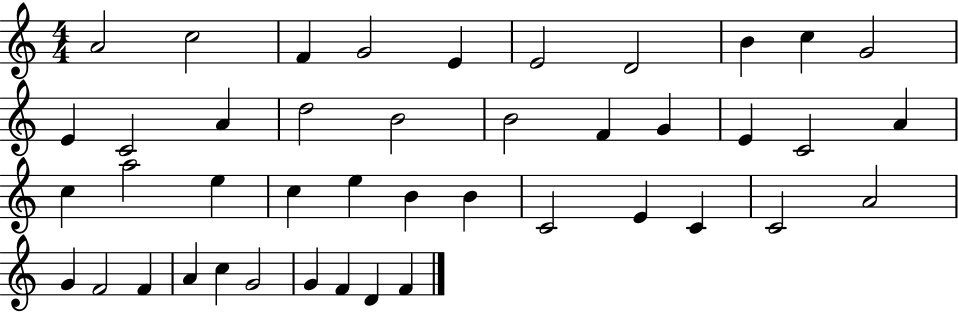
A4/h C5/h F4/q G4/h E4/q E4/h D4/h B4/q C5/q G4/h E4/q C4/h A4/q D5/h B4/h B4/h F4/q G4/q E4/q C4/h A4/q C5/q A5/h E5/q C5/q E5/q B4/q B4/q C4/h E4/q C4/q C4/h A4/h G4/q F4/h F4/q A4/q C5/q G4/h G4/q F4/q D4/q F4/q